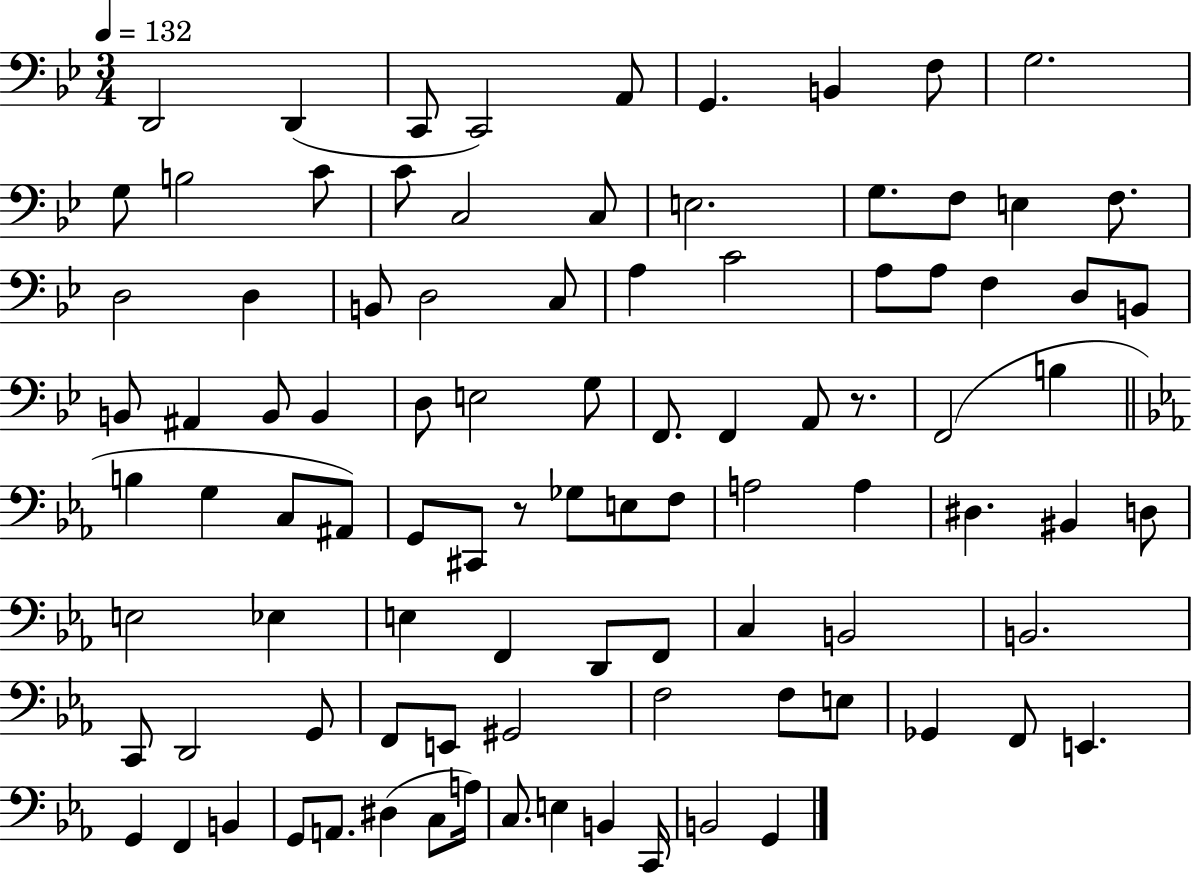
D2/h D2/q C2/e C2/h A2/e G2/q. B2/q F3/e G3/h. G3/e B3/h C4/e C4/e C3/h C3/e E3/h. G3/e. F3/e E3/q F3/e. D3/h D3/q B2/e D3/h C3/e A3/q C4/h A3/e A3/e F3/q D3/e B2/e B2/e A#2/q B2/e B2/q D3/e E3/h G3/e F2/e. F2/q A2/e R/e. F2/h B3/q B3/q G3/q C3/e A#2/e G2/e C#2/e R/e Gb3/e E3/e F3/e A3/h A3/q D#3/q. B#2/q D3/e E3/h Eb3/q E3/q F2/q D2/e F2/e C3/q B2/h B2/h. C2/e D2/h G2/e F2/e E2/e G#2/h F3/h F3/e E3/e Gb2/q F2/e E2/q. G2/q F2/q B2/q G2/e A2/e. D#3/q C3/e A3/s C3/e. E3/q B2/q C2/s B2/h G2/q